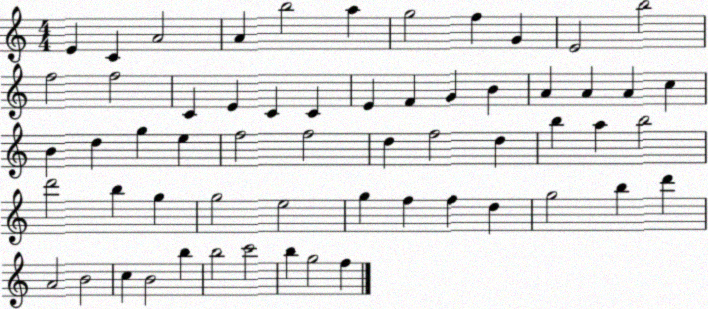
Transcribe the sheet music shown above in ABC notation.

X:1
T:
M:4/4
L:1/8
K:C
E2 C2 A4 | A2 b4 a2 | g4 f2 G2 | E4 b4 |
f4 f4 | C2 E2 C2 C2 | E2 F2 G2 B2 | A2 A2 A2 c2 |
B2 d2 g2 e2 | f4 f4 | d2 f4 d2 | b2 a2 b4 |
d'4 b2 g2 | g4 e4 | g2 f2 f2 d2 | g4 b2 d'2 |
A4 B4 | c2 B4 b2 | b4 c'4 | b2 g4 f2 |]